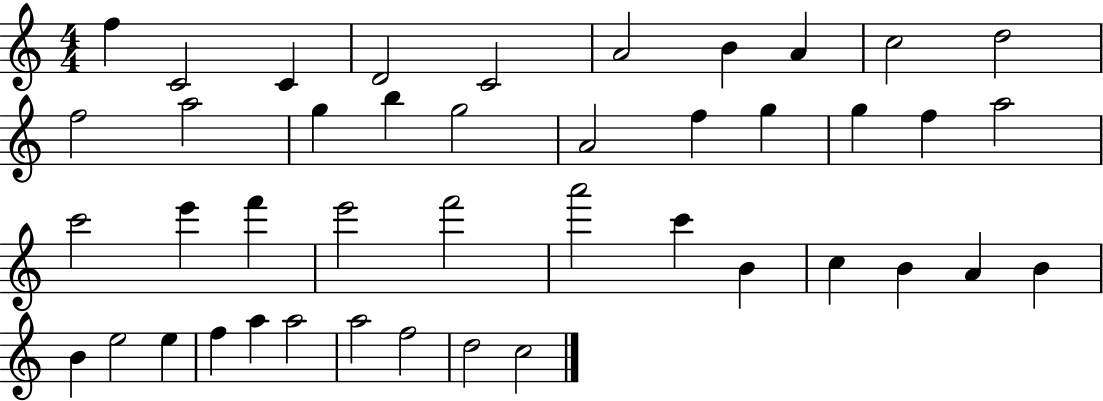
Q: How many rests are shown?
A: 0